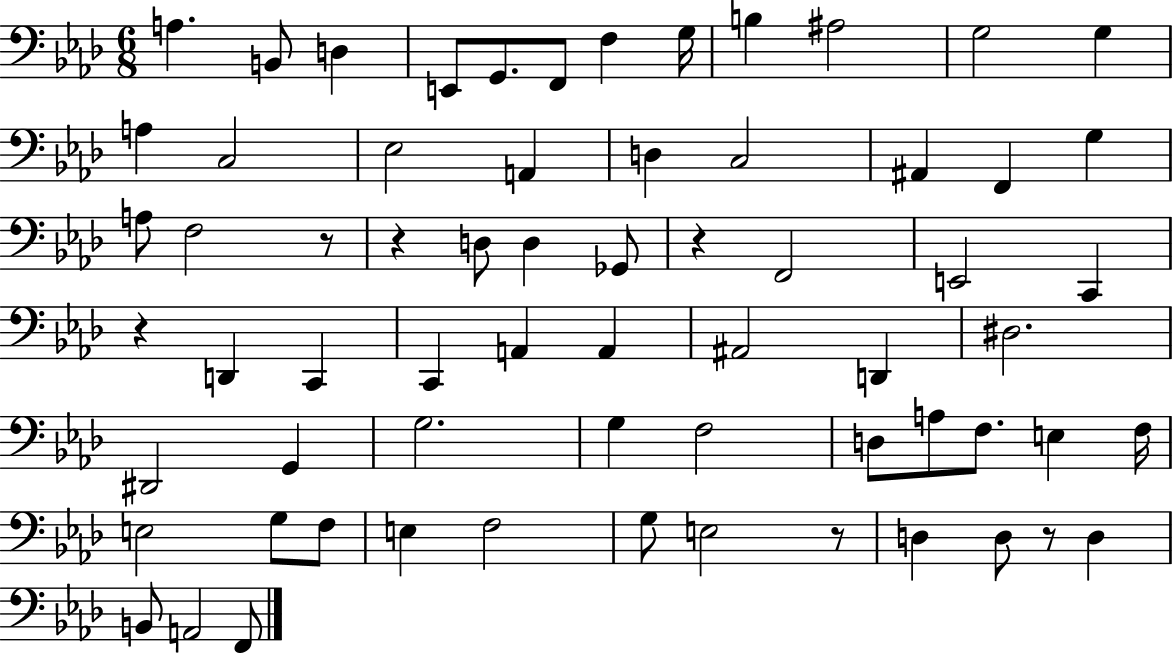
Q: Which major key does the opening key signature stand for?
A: Ab major